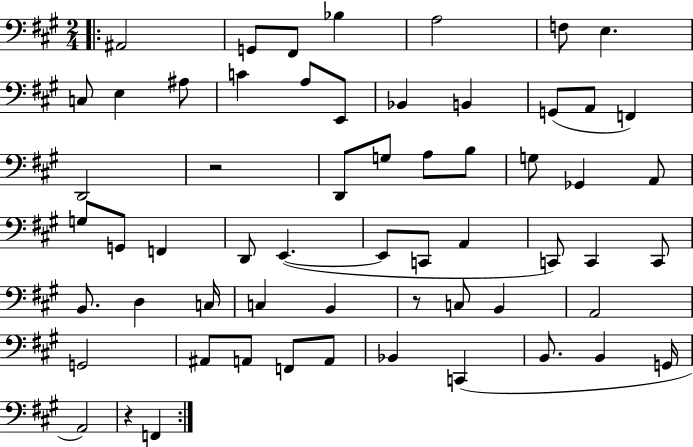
{
  \clef bass
  \numericTimeSignature
  \time 2/4
  \key a \major
  \repeat volta 2 { \bar ".|:" ais,2 | g,8 fis,8 bes4 | a2 | f8 e4. | \break c8 e4 ais8 | c'4 a8 e,8 | bes,4 b,4 | g,8( a,8 f,4) | \break d,2 | r2 | d,8 g8 a8 b8 | g8 ges,4 a,8 | \break g8 g,8 f,4 | d,8 e,4.~( | e,8 c,8 a,4 | c,8) c,4 c,8 | \break b,8. d4 c16 | c4 b,4 | r8 c8 b,4 | a,2 | \break g,2 | ais,8 a,8 f,8 a,8 | bes,4 c,4( | b,8. b,4 g,16 | \break a,2) | r4 f,4 | }
}